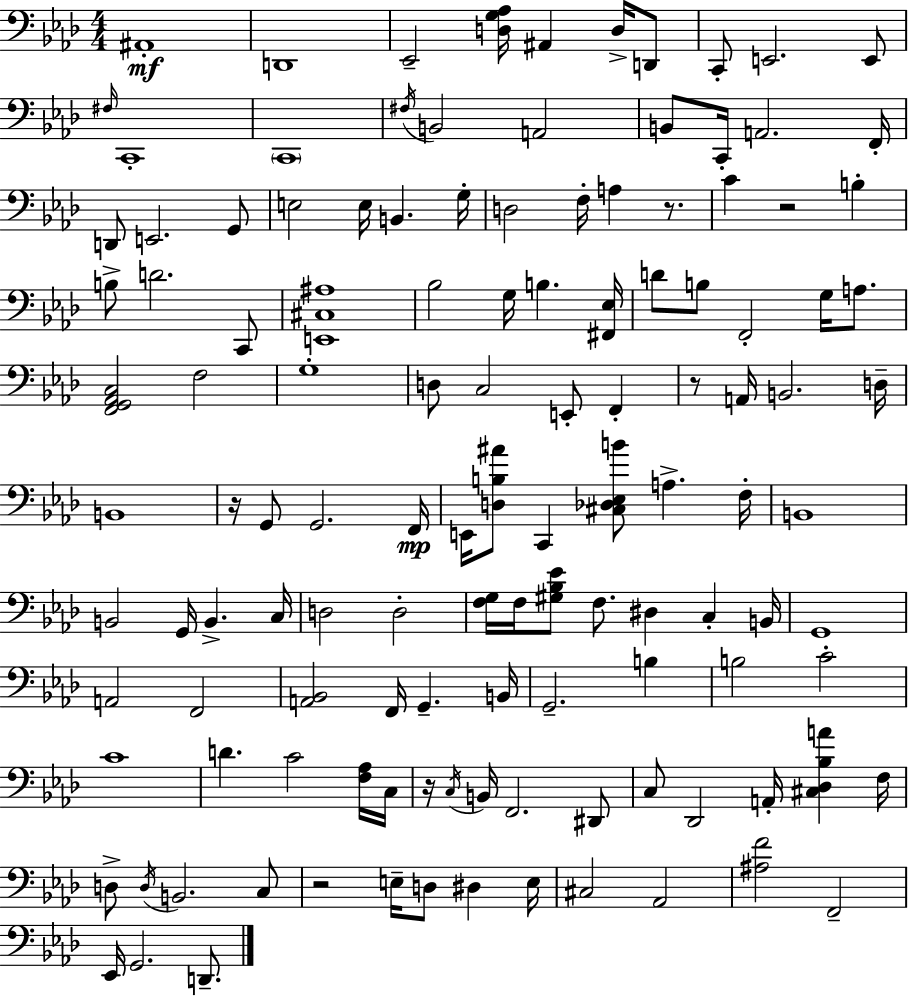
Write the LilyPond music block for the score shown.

{
  \clef bass
  \numericTimeSignature
  \time 4/4
  \key f \minor
  ais,1-.\mf | d,1 | ees,2-- <d g aes>16 ais,4 d16-> d,8 | c,8-. e,2. e,8 | \break \grace { fis16 } c,1-. | \parenthesize c,1 | \acciaccatura { fis16 } b,2 a,2 | b,8 c,16-. a,2. f,16-. | \break d,8 e,2. g,8 | e2 e16 b,4. g16-. | d2 f16-. a4 r8. | c'4 r2 b4-. | \break b8-> d'2. c,8 | <e, cis ais>1 | bes2 g16 b4. <fis, ees>16 | d'8 b8 f,2-. g16 a8. | \break <f, g, aes, c>2 f2 | g1-. | d8 c2 e,8-. f,4-. | r8 a,16 b,2. d16-- | \break b,1 | r16 g,8 g,2. f,16\mp | e,16 <d b ais'>8 c,4 <cis des ees b'>8 a4.-> f16-. | b,1 | \break b,2 g,16 b,4.-> c16 | d2 d2-. | <f g>16 f16 <gis bes ees'>8 f8. dis4 c4-. b,16 | g,1 | \break a,2 f,2 | <a, bes,>2 f,16 g,4.-- b,16 | g,2.-- b4 | b2 c'2-. | \break c'1 | d'4. c'2 <f aes>16 c16 | r16 \acciaccatura { c16 } b,16 f,2. dis,8 | c8 des,2 a,16-. <cis des bes a'>4 f16 | \break d8-> \acciaccatura { d16 } b,2. c8 | r2 e16-- d8 dis4 e16 | cis2 aes,2 | <ais f'>2 f,2-- | \break ees,16 g,2. d,8.-- | \bar "|."
}